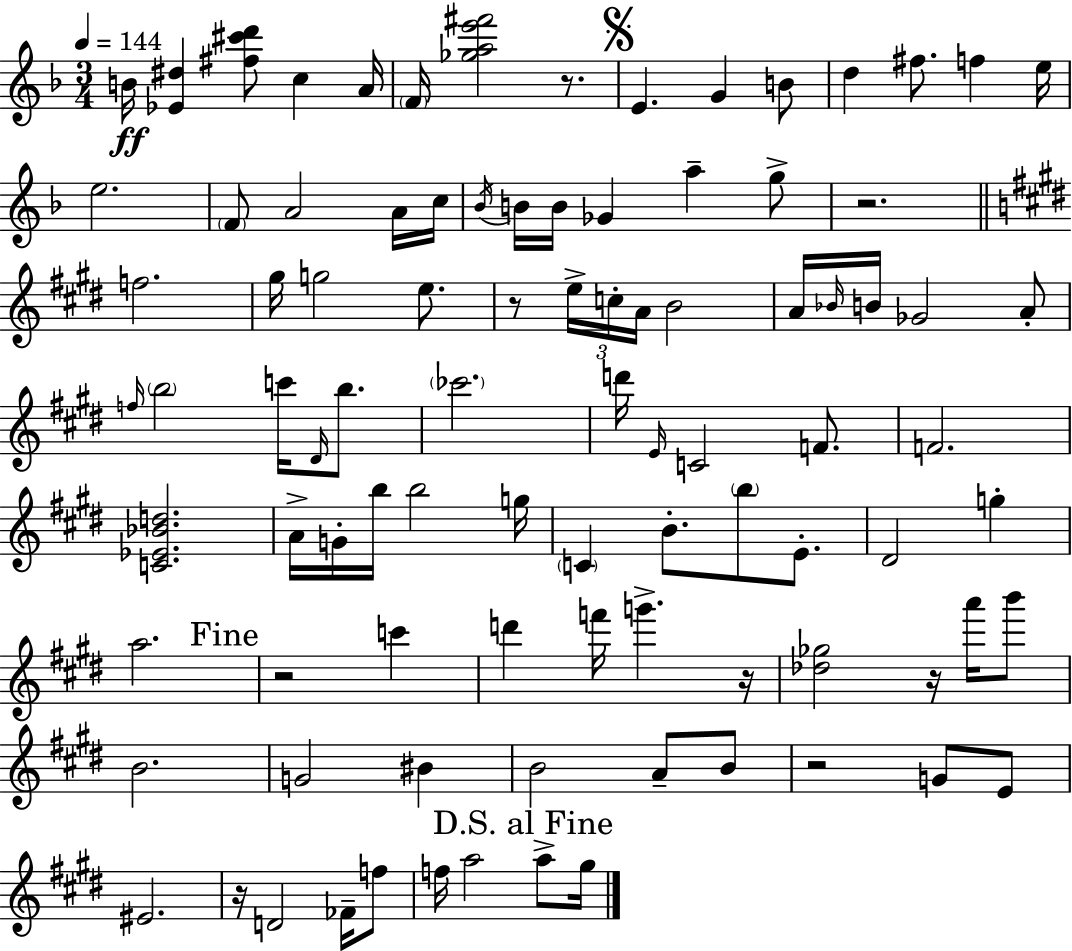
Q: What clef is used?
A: treble